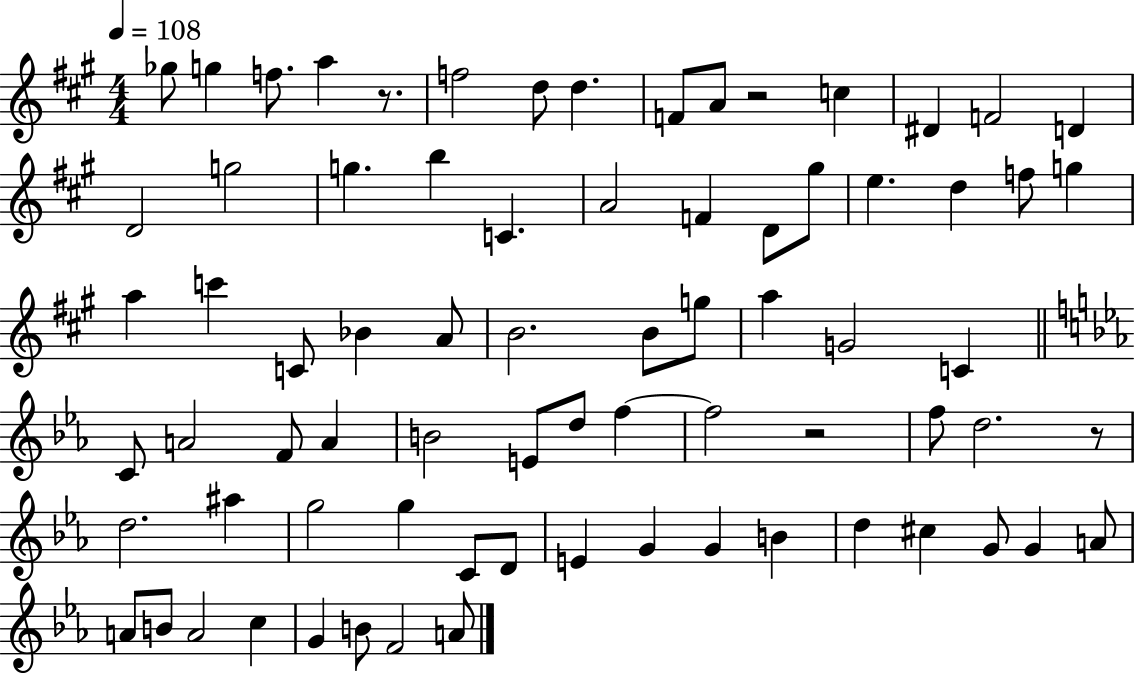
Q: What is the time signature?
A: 4/4